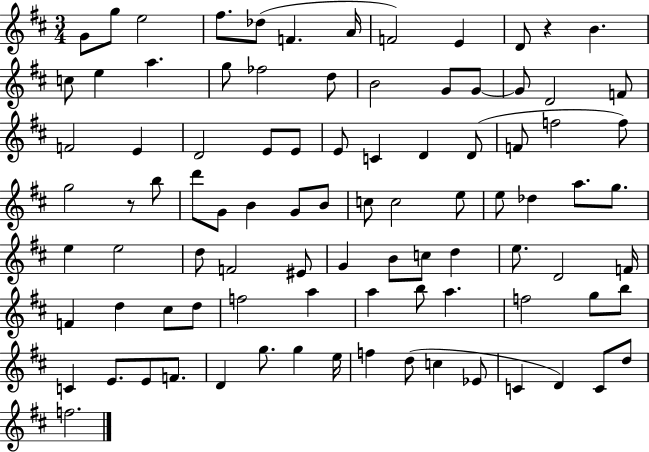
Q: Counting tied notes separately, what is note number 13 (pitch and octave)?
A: E5